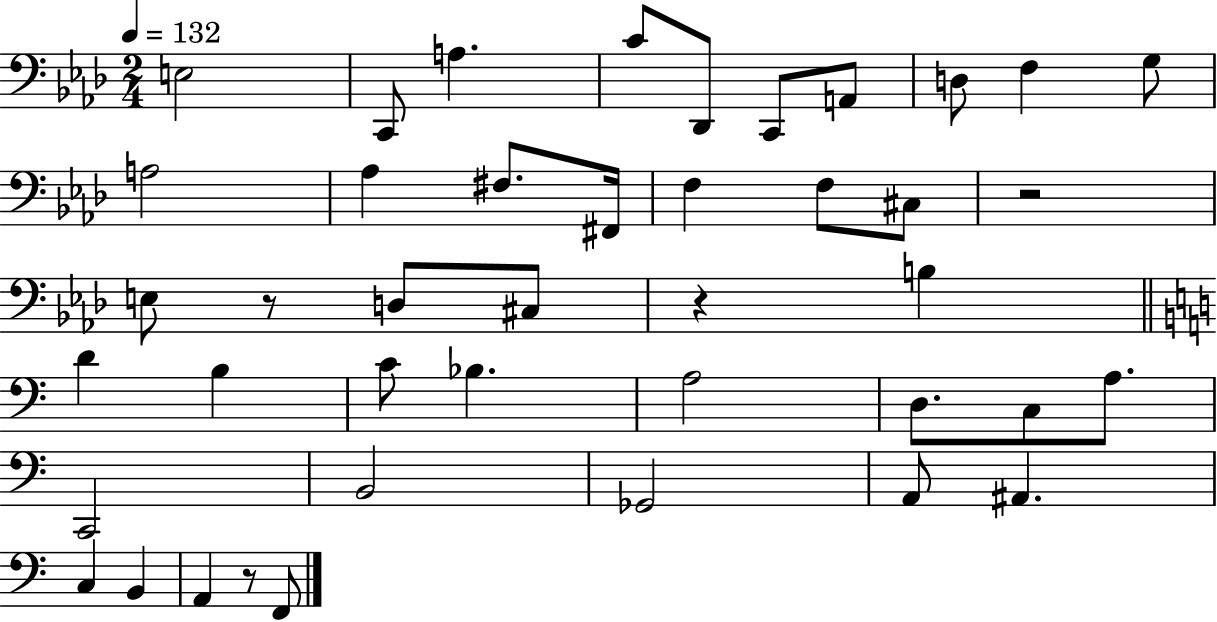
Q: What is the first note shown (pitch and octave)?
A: E3